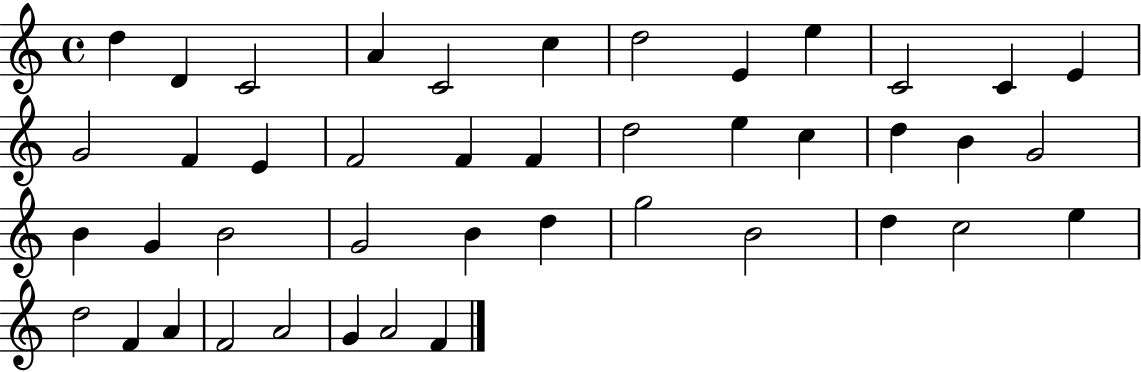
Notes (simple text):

D5/q D4/q C4/h A4/q C4/h C5/q D5/h E4/q E5/q C4/h C4/q E4/q G4/h F4/q E4/q F4/h F4/q F4/q D5/h E5/q C5/q D5/q B4/q G4/h B4/q G4/q B4/h G4/h B4/q D5/q G5/h B4/h D5/q C5/h E5/q D5/h F4/q A4/q F4/h A4/h G4/q A4/h F4/q